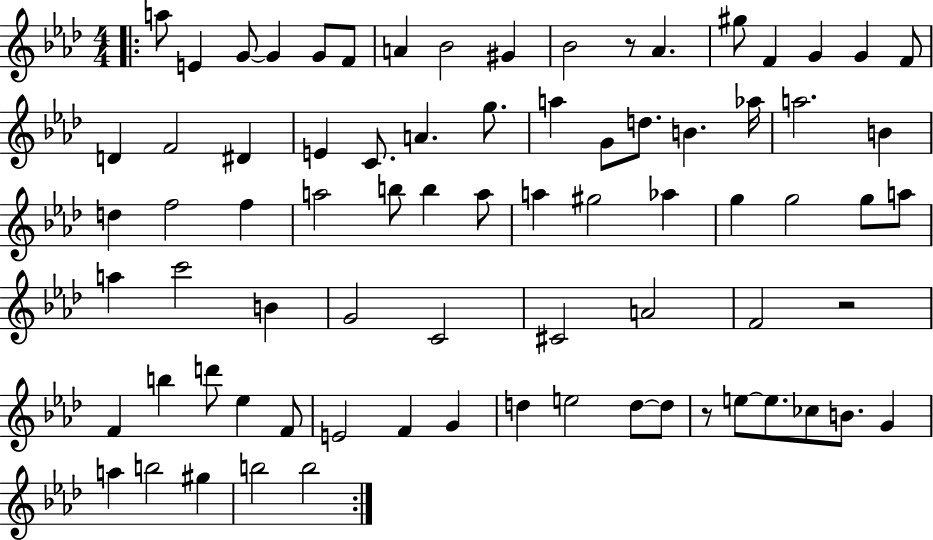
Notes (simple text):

A5/e E4/q G4/e G4/q G4/e F4/e A4/q Bb4/h G#4/q Bb4/h R/e Ab4/q. G#5/e F4/q G4/q G4/q F4/e D4/q F4/h D#4/q E4/q C4/e. A4/q. G5/e. A5/q G4/e D5/e. B4/q. Ab5/s A5/h. B4/q D5/q F5/h F5/q A5/h B5/e B5/q A5/e A5/q G#5/h Ab5/q G5/q G5/h G5/e A5/e A5/q C6/h B4/q G4/h C4/h C#4/h A4/h F4/h R/h F4/q B5/q D6/e Eb5/q F4/e E4/h F4/q G4/q D5/q E5/h D5/e D5/e R/e E5/e E5/e. Cb5/e B4/e. G4/q A5/q B5/h G#5/q B5/h B5/h